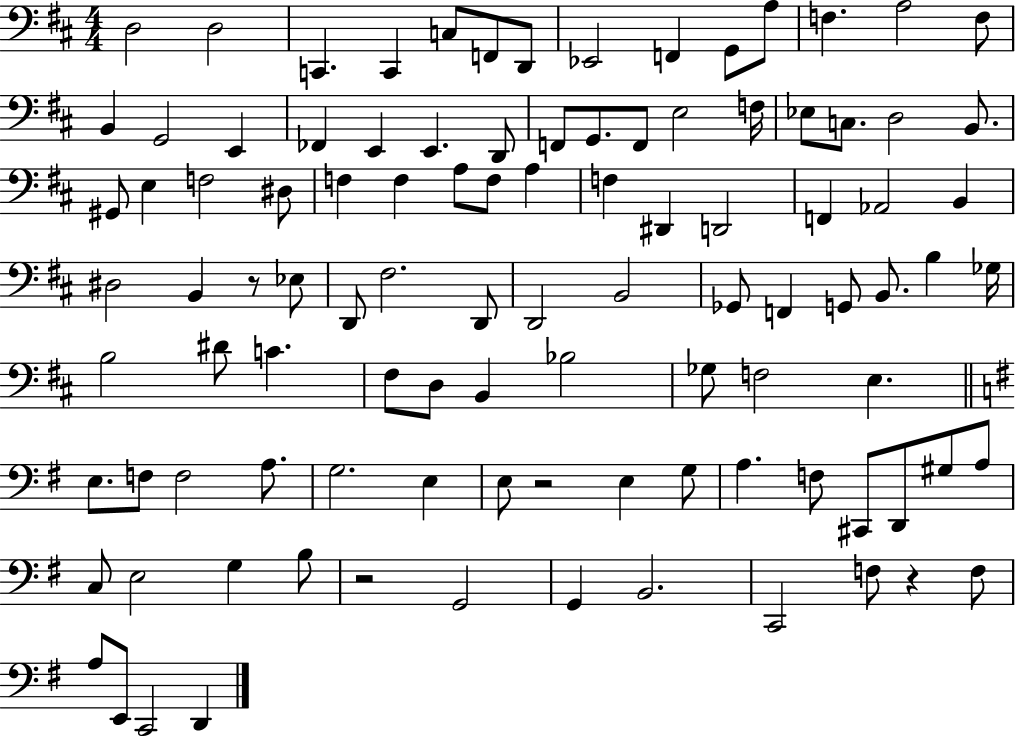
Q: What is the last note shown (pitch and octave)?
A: D2